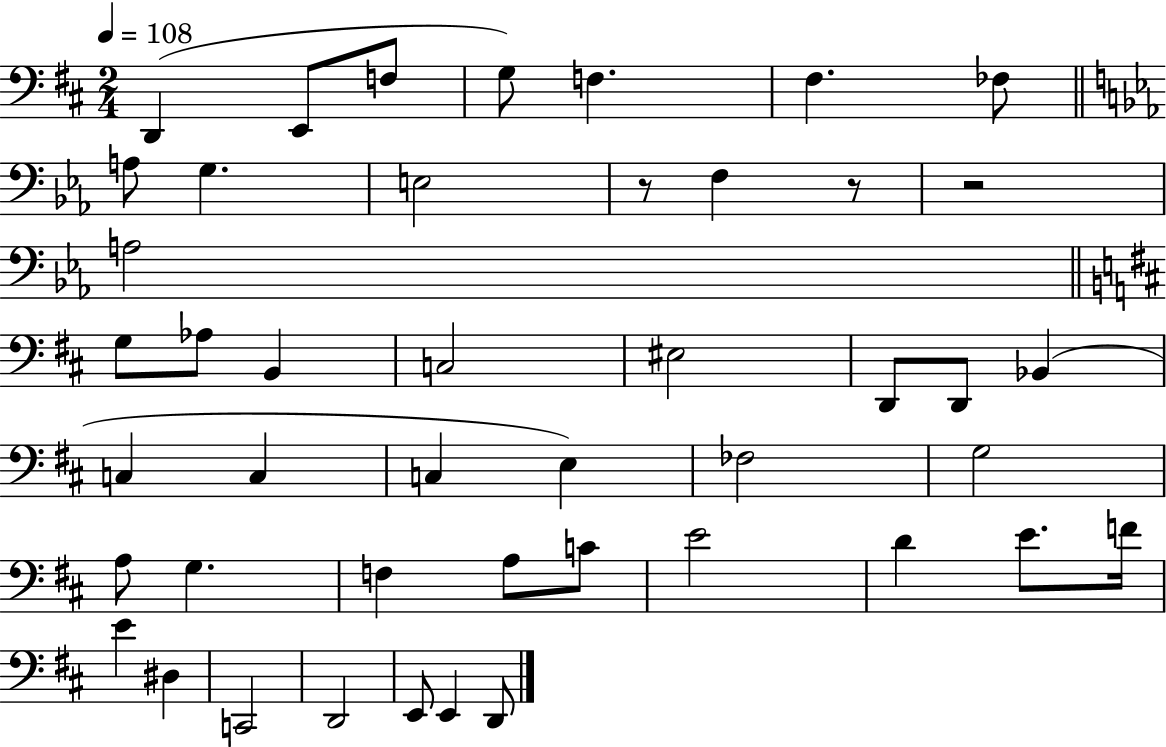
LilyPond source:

{
  \clef bass
  \numericTimeSignature
  \time 2/4
  \key d \major
  \tempo 4 = 108
  d,4( e,8 f8 | g8) f4. | fis4. fes8 | \bar "||" \break \key ees \major a8 g4. | e2 | r8 f4 r8 | r2 | \break a2 | \bar "||" \break \key d \major g8 aes8 b,4 | c2 | eis2 | d,8 d,8 bes,4( | \break c4 c4 | c4 e4) | fes2 | g2 | \break a8 g4. | f4 a8 c'8 | e'2 | d'4 e'8. f'16 | \break e'4 dis4 | c,2 | d,2 | e,8 e,4 d,8 | \break \bar "|."
}